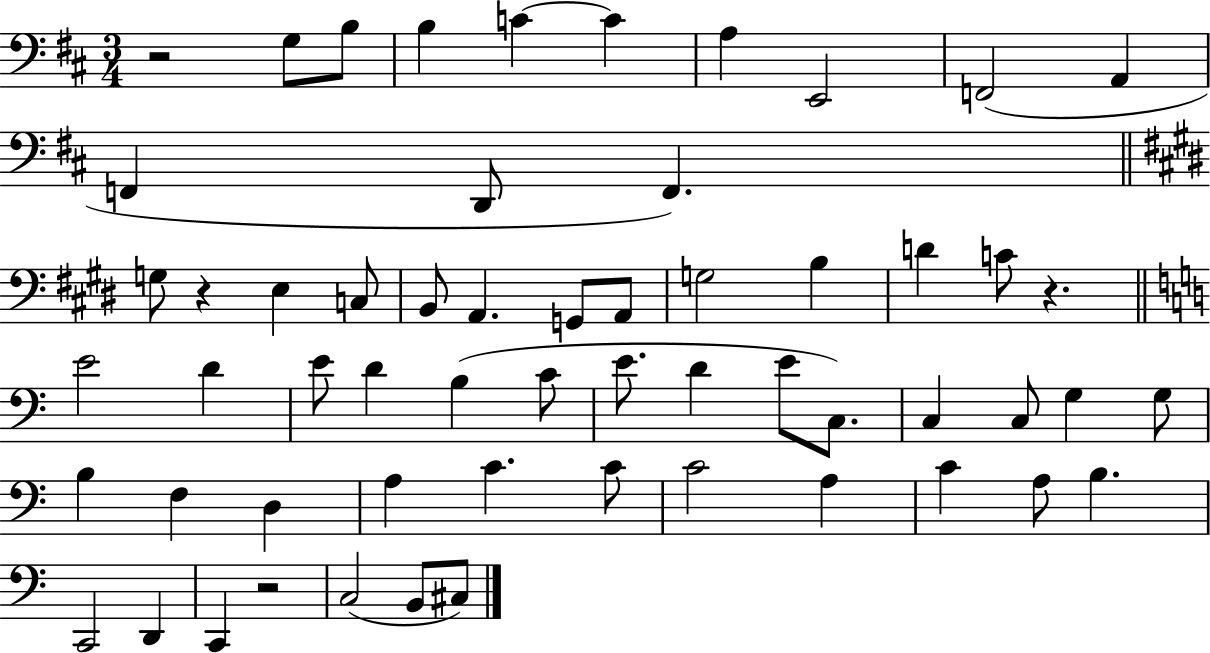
R/h G3/e B3/e B3/q C4/q C4/q A3/q E2/h F2/h A2/q F2/q D2/e F2/q. G3/e R/q E3/q C3/e B2/e A2/q. G2/e A2/e G3/h B3/q D4/q C4/e R/q. E4/h D4/q E4/e D4/q B3/q C4/e E4/e. D4/q E4/e C3/e. C3/q C3/e G3/q G3/e B3/q F3/q D3/q A3/q C4/q. C4/e C4/h A3/q C4/q A3/e B3/q. C2/h D2/q C2/q R/h C3/h B2/e C#3/e